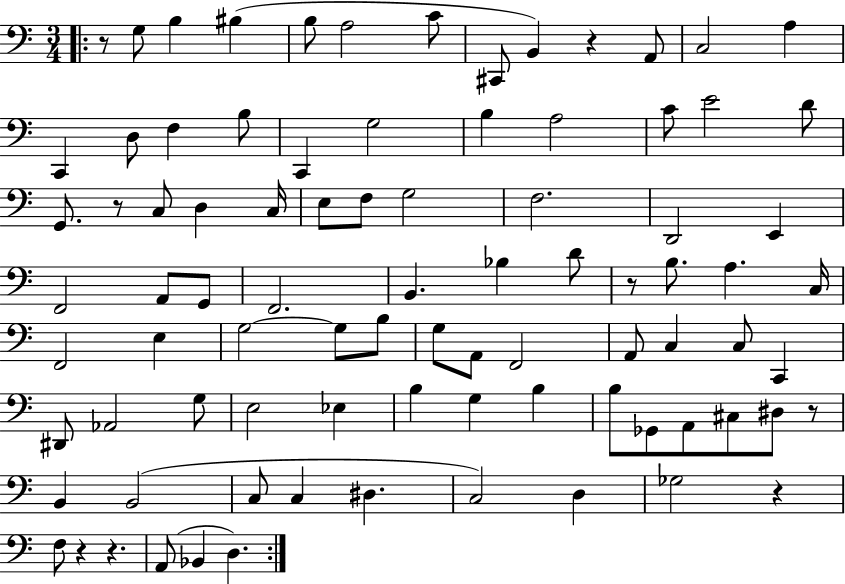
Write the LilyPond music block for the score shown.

{
  \clef bass
  \numericTimeSignature
  \time 3/4
  \key c \major
  \repeat volta 2 { \bar ".|:" r8 g8 b4 bis4( | b8 a2 c'8 | cis,8 b,4) r4 a,8 | c2 a4 | \break c,4 d8 f4 b8 | c,4 g2 | b4 a2 | c'8 e'2 d'8 | \break g,8. r8 c8 d4 c16 | e8 f8 g2 | f2. | d,2 e,4 | \break f,2 a,8 g,8 | f,2. | b,4. bes4 d'8 | r8 b8. a4. c16 | \break f,2 e4 | g2~ g8 b8 | g8 a,8 f,2 | a,8 c4 c8 c,4 | \break dis,8 aes,2 g8 | e2 ees4 | b4 g4 b4 | b8 ges,8 a,8 cis8 dis8 r8 | \break b,4 b,2( | c8 c4 dis4. | c2) d4 | ges2 r4 | \break f8 r4 r4. | a,8( bes,4 d4.) | }
}